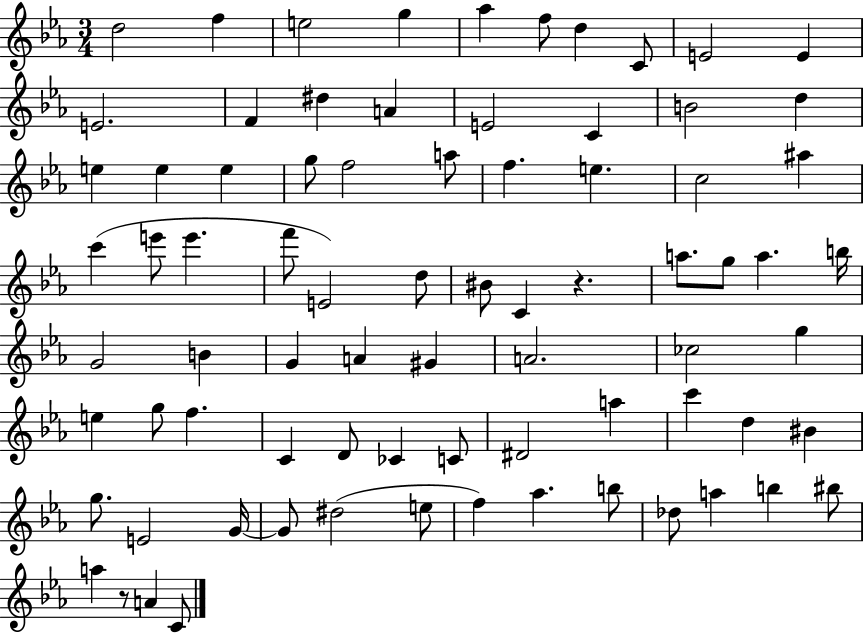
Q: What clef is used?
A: treble